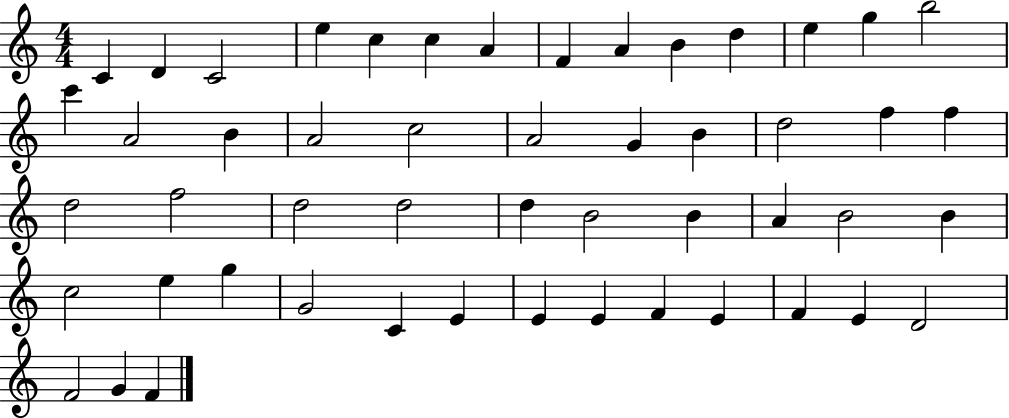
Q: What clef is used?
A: treble